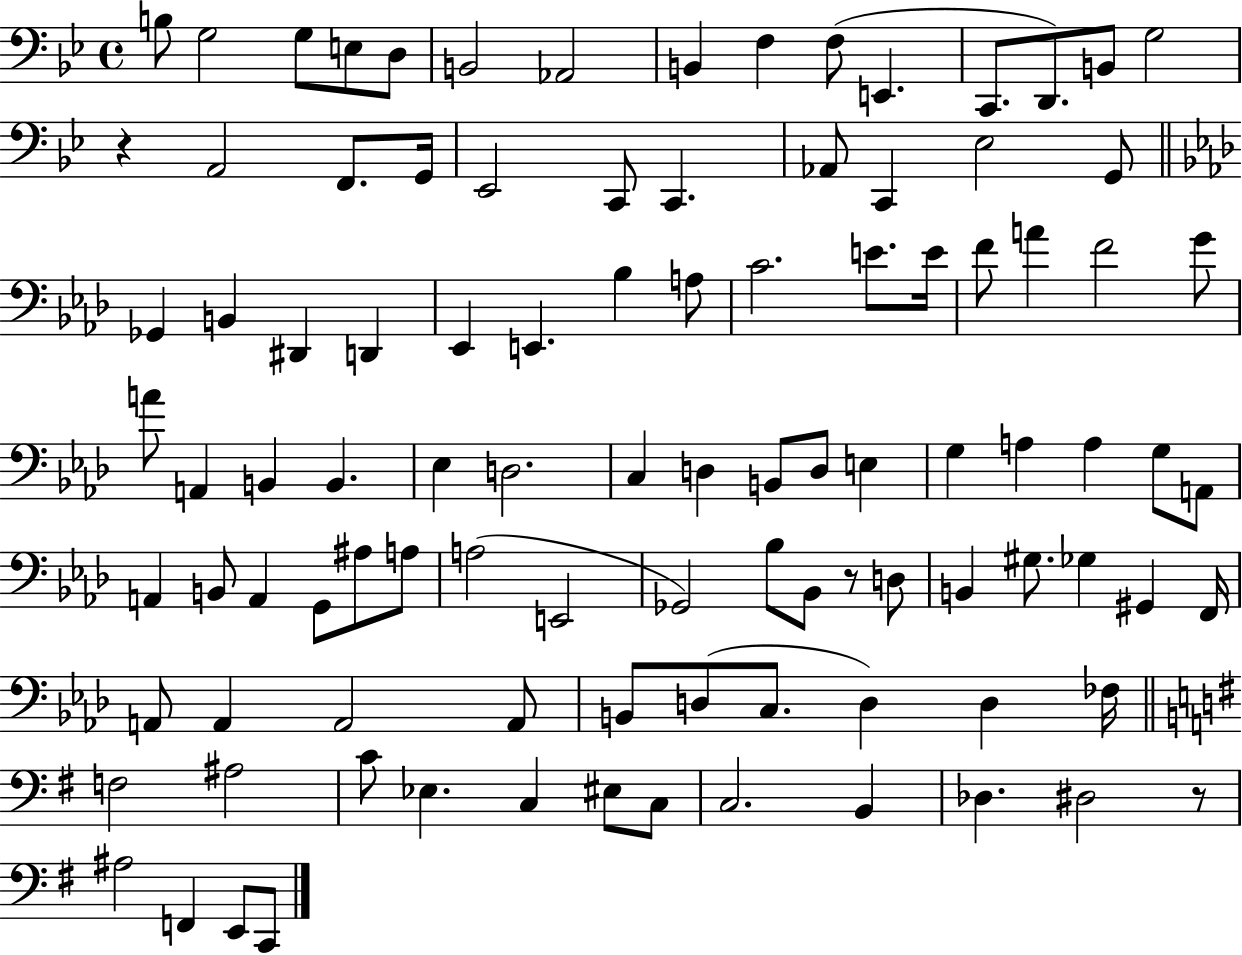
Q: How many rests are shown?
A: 3